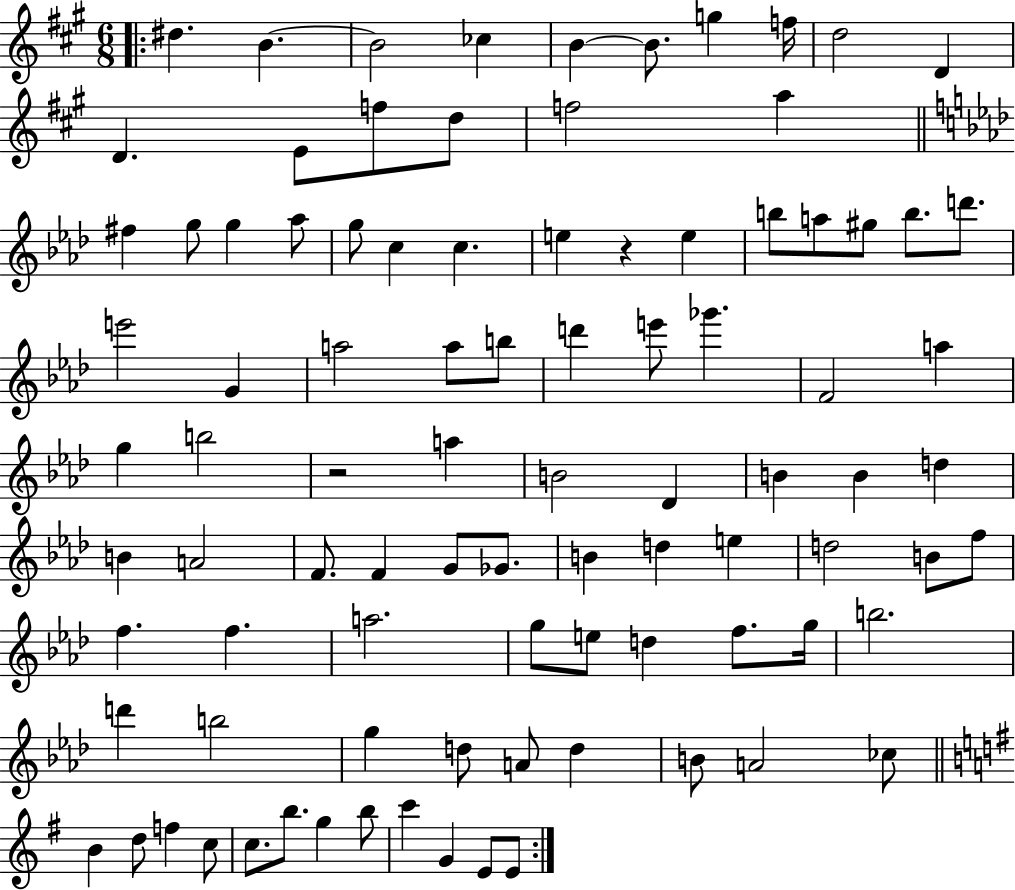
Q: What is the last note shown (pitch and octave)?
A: E4